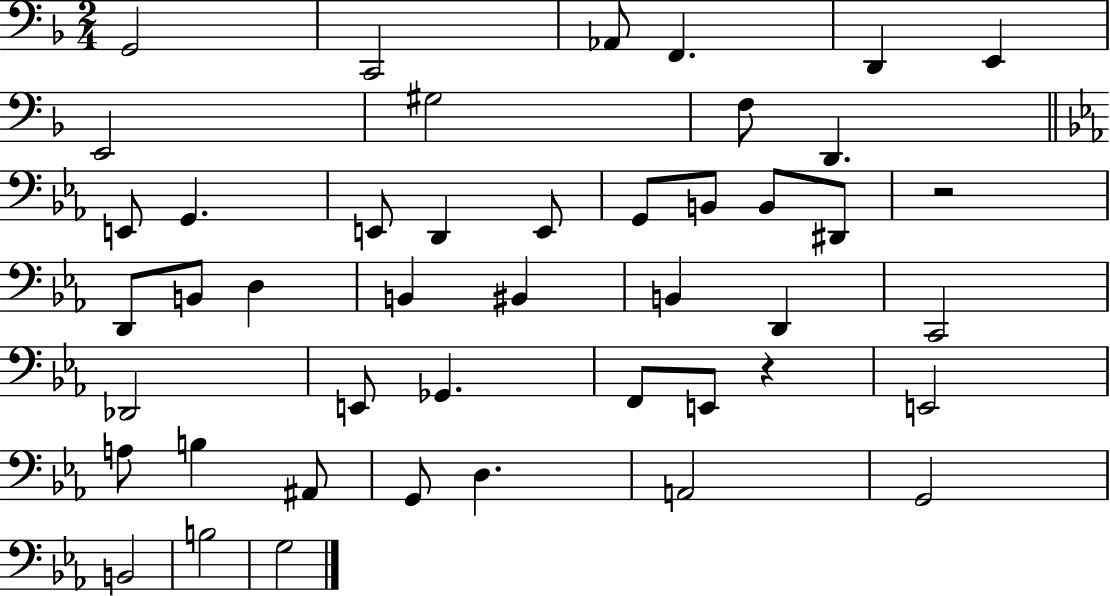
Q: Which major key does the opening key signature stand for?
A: F major